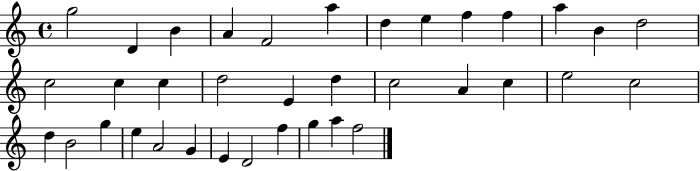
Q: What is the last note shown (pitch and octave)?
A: F5